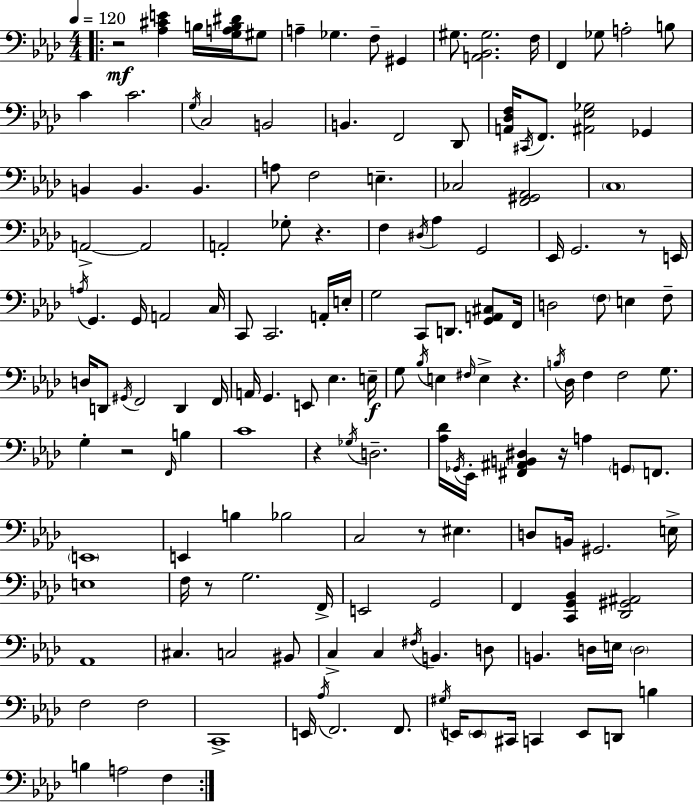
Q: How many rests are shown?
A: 9